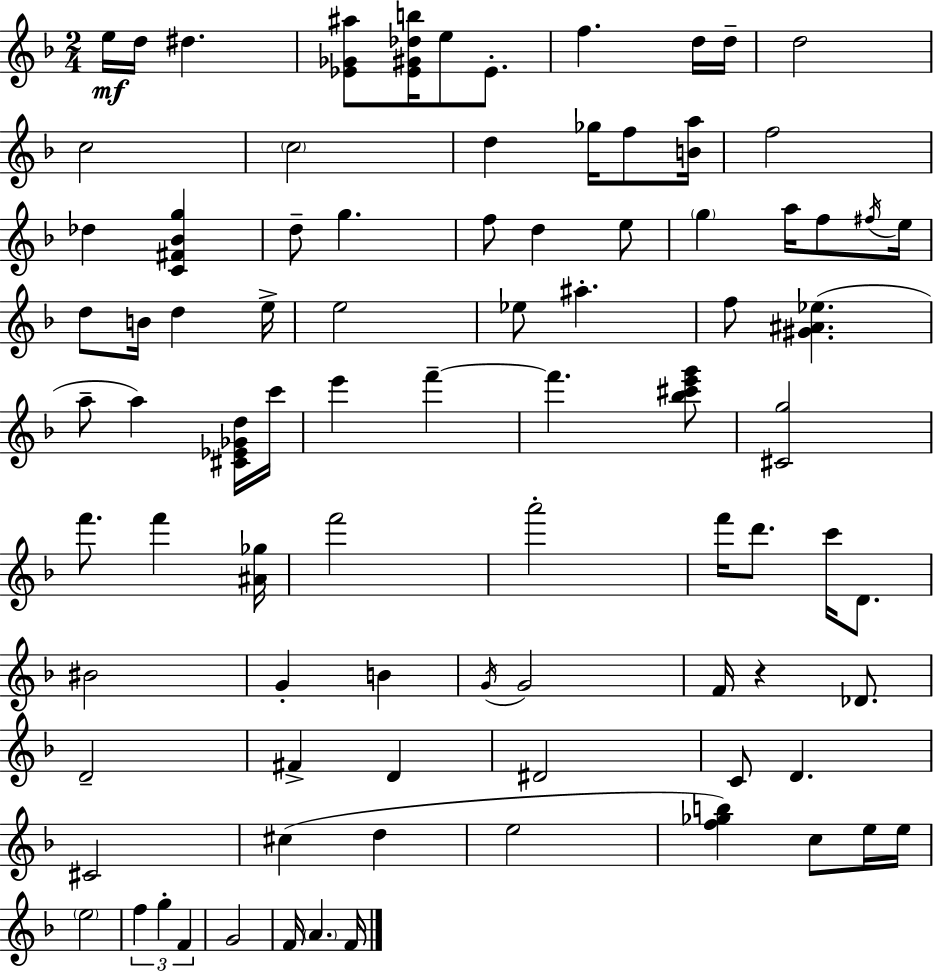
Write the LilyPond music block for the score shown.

{
  \clef treble
  \numericTimeSignature
  \time 2/4
  \key f \major
  e''16\mf d''16 dis''4. | <ees' ges' ais''>8 <ees' gis' des'' b''>16 e''8 ees'8.-. | f''4. d''16 d''16-- | d''2 | \break c''2 | \parenthesize c''2 | d''4 ges''16 f''8 <b' a''>16 | f''2 | \break des''4 <c' fis' bes' g''>4 | d''8-- g''4. | f''8 d''4 e''8 | \parenthesize g''4 a''16 f''8 \acciaccatura { fis''16 } e''16 | \break d''8 b'16 d''4 e''16-> | e''2 | ees''8 ais''4.-. | f''8 <gis' ais' ees''>4.( | \break a''8-- a''4) <cis' ees' ges' d''>16 c'''16 | e'''4 f'''4--~ | f'''4. <bes'' cis''' e''' g'''>8 | <cis' g''>2 | \break f'''8. f'''4 <ais' ges''>16 | f'''2 | a'''2-. | f'''16 d'''8. c'''16 d'8. | \break bis'2 | g'4-. b'4 | \acciaccatura { g'16 } g'2 | f'16 r4 des'8. | \break d'2-- | fis'4-> d'4 | dis'2 | c'8 d'4. | \break cis'2 | cis''4( d''4 | e''2 | <f'' ges'' b''>4) c''8 e''16 e''16 | \break \parenthesize e''2 | \tuplet 3/2 { f''4 g''4-. f'4 } | g'2 | f'16 \parenthesize a'4. f'16 | \break \bar "|."
}